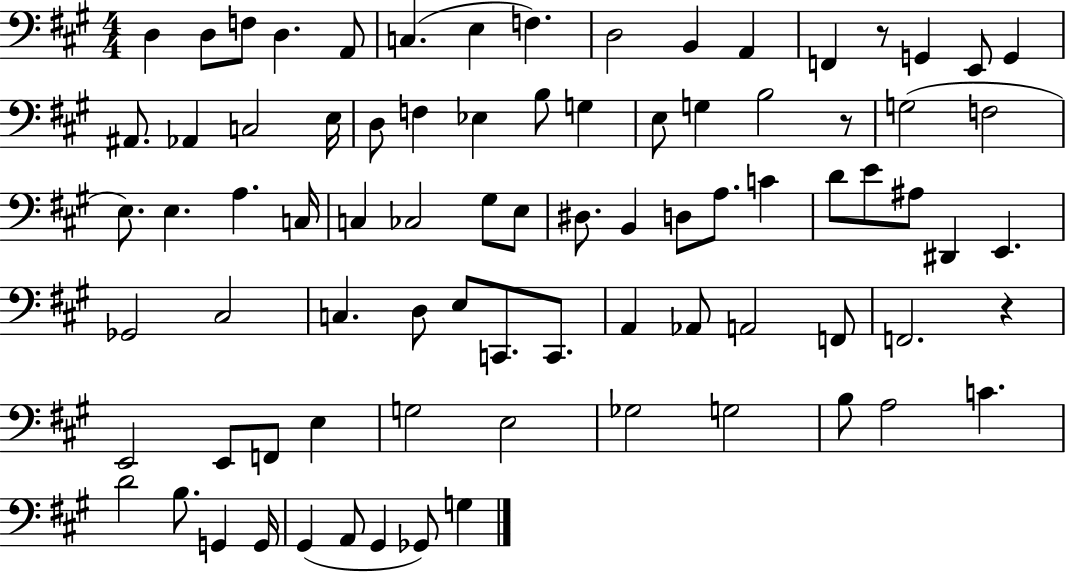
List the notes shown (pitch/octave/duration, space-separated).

D3/q D3/e F3/e D3/q. A2/e C3/q. E3/q F3/q. D3/h B2/q A2/q F2/q R/e G2/q E2/e G2/q A#2/e. Ab2/q C3/h E3/s D3/e F3/q Eb3/q B3/e G3/q E3/e G3/q B3/h R/e G3/h F3/h E3/e. E3/q. A3/q. C3/s C3/q Cb3/h G#3/e E3/e D#3/e. B2/q D3/e A3/e. C4/q D4/e E4/e A#3/e D#2/q E2/q. Gb2/h C#3/h C3/q. D3/e E3/e C2/e. C2/e. A2/q Ab2/e A2/h F2/e F2/h. R/q E2/h E2/e F2/e E3/q G3/h E3/h Gb3/h G3/h B3/e A3/h C4/q. D4/h B3/e. G2/q G2/s G#2/q A2/e G#2/q Gb2/e G3/q